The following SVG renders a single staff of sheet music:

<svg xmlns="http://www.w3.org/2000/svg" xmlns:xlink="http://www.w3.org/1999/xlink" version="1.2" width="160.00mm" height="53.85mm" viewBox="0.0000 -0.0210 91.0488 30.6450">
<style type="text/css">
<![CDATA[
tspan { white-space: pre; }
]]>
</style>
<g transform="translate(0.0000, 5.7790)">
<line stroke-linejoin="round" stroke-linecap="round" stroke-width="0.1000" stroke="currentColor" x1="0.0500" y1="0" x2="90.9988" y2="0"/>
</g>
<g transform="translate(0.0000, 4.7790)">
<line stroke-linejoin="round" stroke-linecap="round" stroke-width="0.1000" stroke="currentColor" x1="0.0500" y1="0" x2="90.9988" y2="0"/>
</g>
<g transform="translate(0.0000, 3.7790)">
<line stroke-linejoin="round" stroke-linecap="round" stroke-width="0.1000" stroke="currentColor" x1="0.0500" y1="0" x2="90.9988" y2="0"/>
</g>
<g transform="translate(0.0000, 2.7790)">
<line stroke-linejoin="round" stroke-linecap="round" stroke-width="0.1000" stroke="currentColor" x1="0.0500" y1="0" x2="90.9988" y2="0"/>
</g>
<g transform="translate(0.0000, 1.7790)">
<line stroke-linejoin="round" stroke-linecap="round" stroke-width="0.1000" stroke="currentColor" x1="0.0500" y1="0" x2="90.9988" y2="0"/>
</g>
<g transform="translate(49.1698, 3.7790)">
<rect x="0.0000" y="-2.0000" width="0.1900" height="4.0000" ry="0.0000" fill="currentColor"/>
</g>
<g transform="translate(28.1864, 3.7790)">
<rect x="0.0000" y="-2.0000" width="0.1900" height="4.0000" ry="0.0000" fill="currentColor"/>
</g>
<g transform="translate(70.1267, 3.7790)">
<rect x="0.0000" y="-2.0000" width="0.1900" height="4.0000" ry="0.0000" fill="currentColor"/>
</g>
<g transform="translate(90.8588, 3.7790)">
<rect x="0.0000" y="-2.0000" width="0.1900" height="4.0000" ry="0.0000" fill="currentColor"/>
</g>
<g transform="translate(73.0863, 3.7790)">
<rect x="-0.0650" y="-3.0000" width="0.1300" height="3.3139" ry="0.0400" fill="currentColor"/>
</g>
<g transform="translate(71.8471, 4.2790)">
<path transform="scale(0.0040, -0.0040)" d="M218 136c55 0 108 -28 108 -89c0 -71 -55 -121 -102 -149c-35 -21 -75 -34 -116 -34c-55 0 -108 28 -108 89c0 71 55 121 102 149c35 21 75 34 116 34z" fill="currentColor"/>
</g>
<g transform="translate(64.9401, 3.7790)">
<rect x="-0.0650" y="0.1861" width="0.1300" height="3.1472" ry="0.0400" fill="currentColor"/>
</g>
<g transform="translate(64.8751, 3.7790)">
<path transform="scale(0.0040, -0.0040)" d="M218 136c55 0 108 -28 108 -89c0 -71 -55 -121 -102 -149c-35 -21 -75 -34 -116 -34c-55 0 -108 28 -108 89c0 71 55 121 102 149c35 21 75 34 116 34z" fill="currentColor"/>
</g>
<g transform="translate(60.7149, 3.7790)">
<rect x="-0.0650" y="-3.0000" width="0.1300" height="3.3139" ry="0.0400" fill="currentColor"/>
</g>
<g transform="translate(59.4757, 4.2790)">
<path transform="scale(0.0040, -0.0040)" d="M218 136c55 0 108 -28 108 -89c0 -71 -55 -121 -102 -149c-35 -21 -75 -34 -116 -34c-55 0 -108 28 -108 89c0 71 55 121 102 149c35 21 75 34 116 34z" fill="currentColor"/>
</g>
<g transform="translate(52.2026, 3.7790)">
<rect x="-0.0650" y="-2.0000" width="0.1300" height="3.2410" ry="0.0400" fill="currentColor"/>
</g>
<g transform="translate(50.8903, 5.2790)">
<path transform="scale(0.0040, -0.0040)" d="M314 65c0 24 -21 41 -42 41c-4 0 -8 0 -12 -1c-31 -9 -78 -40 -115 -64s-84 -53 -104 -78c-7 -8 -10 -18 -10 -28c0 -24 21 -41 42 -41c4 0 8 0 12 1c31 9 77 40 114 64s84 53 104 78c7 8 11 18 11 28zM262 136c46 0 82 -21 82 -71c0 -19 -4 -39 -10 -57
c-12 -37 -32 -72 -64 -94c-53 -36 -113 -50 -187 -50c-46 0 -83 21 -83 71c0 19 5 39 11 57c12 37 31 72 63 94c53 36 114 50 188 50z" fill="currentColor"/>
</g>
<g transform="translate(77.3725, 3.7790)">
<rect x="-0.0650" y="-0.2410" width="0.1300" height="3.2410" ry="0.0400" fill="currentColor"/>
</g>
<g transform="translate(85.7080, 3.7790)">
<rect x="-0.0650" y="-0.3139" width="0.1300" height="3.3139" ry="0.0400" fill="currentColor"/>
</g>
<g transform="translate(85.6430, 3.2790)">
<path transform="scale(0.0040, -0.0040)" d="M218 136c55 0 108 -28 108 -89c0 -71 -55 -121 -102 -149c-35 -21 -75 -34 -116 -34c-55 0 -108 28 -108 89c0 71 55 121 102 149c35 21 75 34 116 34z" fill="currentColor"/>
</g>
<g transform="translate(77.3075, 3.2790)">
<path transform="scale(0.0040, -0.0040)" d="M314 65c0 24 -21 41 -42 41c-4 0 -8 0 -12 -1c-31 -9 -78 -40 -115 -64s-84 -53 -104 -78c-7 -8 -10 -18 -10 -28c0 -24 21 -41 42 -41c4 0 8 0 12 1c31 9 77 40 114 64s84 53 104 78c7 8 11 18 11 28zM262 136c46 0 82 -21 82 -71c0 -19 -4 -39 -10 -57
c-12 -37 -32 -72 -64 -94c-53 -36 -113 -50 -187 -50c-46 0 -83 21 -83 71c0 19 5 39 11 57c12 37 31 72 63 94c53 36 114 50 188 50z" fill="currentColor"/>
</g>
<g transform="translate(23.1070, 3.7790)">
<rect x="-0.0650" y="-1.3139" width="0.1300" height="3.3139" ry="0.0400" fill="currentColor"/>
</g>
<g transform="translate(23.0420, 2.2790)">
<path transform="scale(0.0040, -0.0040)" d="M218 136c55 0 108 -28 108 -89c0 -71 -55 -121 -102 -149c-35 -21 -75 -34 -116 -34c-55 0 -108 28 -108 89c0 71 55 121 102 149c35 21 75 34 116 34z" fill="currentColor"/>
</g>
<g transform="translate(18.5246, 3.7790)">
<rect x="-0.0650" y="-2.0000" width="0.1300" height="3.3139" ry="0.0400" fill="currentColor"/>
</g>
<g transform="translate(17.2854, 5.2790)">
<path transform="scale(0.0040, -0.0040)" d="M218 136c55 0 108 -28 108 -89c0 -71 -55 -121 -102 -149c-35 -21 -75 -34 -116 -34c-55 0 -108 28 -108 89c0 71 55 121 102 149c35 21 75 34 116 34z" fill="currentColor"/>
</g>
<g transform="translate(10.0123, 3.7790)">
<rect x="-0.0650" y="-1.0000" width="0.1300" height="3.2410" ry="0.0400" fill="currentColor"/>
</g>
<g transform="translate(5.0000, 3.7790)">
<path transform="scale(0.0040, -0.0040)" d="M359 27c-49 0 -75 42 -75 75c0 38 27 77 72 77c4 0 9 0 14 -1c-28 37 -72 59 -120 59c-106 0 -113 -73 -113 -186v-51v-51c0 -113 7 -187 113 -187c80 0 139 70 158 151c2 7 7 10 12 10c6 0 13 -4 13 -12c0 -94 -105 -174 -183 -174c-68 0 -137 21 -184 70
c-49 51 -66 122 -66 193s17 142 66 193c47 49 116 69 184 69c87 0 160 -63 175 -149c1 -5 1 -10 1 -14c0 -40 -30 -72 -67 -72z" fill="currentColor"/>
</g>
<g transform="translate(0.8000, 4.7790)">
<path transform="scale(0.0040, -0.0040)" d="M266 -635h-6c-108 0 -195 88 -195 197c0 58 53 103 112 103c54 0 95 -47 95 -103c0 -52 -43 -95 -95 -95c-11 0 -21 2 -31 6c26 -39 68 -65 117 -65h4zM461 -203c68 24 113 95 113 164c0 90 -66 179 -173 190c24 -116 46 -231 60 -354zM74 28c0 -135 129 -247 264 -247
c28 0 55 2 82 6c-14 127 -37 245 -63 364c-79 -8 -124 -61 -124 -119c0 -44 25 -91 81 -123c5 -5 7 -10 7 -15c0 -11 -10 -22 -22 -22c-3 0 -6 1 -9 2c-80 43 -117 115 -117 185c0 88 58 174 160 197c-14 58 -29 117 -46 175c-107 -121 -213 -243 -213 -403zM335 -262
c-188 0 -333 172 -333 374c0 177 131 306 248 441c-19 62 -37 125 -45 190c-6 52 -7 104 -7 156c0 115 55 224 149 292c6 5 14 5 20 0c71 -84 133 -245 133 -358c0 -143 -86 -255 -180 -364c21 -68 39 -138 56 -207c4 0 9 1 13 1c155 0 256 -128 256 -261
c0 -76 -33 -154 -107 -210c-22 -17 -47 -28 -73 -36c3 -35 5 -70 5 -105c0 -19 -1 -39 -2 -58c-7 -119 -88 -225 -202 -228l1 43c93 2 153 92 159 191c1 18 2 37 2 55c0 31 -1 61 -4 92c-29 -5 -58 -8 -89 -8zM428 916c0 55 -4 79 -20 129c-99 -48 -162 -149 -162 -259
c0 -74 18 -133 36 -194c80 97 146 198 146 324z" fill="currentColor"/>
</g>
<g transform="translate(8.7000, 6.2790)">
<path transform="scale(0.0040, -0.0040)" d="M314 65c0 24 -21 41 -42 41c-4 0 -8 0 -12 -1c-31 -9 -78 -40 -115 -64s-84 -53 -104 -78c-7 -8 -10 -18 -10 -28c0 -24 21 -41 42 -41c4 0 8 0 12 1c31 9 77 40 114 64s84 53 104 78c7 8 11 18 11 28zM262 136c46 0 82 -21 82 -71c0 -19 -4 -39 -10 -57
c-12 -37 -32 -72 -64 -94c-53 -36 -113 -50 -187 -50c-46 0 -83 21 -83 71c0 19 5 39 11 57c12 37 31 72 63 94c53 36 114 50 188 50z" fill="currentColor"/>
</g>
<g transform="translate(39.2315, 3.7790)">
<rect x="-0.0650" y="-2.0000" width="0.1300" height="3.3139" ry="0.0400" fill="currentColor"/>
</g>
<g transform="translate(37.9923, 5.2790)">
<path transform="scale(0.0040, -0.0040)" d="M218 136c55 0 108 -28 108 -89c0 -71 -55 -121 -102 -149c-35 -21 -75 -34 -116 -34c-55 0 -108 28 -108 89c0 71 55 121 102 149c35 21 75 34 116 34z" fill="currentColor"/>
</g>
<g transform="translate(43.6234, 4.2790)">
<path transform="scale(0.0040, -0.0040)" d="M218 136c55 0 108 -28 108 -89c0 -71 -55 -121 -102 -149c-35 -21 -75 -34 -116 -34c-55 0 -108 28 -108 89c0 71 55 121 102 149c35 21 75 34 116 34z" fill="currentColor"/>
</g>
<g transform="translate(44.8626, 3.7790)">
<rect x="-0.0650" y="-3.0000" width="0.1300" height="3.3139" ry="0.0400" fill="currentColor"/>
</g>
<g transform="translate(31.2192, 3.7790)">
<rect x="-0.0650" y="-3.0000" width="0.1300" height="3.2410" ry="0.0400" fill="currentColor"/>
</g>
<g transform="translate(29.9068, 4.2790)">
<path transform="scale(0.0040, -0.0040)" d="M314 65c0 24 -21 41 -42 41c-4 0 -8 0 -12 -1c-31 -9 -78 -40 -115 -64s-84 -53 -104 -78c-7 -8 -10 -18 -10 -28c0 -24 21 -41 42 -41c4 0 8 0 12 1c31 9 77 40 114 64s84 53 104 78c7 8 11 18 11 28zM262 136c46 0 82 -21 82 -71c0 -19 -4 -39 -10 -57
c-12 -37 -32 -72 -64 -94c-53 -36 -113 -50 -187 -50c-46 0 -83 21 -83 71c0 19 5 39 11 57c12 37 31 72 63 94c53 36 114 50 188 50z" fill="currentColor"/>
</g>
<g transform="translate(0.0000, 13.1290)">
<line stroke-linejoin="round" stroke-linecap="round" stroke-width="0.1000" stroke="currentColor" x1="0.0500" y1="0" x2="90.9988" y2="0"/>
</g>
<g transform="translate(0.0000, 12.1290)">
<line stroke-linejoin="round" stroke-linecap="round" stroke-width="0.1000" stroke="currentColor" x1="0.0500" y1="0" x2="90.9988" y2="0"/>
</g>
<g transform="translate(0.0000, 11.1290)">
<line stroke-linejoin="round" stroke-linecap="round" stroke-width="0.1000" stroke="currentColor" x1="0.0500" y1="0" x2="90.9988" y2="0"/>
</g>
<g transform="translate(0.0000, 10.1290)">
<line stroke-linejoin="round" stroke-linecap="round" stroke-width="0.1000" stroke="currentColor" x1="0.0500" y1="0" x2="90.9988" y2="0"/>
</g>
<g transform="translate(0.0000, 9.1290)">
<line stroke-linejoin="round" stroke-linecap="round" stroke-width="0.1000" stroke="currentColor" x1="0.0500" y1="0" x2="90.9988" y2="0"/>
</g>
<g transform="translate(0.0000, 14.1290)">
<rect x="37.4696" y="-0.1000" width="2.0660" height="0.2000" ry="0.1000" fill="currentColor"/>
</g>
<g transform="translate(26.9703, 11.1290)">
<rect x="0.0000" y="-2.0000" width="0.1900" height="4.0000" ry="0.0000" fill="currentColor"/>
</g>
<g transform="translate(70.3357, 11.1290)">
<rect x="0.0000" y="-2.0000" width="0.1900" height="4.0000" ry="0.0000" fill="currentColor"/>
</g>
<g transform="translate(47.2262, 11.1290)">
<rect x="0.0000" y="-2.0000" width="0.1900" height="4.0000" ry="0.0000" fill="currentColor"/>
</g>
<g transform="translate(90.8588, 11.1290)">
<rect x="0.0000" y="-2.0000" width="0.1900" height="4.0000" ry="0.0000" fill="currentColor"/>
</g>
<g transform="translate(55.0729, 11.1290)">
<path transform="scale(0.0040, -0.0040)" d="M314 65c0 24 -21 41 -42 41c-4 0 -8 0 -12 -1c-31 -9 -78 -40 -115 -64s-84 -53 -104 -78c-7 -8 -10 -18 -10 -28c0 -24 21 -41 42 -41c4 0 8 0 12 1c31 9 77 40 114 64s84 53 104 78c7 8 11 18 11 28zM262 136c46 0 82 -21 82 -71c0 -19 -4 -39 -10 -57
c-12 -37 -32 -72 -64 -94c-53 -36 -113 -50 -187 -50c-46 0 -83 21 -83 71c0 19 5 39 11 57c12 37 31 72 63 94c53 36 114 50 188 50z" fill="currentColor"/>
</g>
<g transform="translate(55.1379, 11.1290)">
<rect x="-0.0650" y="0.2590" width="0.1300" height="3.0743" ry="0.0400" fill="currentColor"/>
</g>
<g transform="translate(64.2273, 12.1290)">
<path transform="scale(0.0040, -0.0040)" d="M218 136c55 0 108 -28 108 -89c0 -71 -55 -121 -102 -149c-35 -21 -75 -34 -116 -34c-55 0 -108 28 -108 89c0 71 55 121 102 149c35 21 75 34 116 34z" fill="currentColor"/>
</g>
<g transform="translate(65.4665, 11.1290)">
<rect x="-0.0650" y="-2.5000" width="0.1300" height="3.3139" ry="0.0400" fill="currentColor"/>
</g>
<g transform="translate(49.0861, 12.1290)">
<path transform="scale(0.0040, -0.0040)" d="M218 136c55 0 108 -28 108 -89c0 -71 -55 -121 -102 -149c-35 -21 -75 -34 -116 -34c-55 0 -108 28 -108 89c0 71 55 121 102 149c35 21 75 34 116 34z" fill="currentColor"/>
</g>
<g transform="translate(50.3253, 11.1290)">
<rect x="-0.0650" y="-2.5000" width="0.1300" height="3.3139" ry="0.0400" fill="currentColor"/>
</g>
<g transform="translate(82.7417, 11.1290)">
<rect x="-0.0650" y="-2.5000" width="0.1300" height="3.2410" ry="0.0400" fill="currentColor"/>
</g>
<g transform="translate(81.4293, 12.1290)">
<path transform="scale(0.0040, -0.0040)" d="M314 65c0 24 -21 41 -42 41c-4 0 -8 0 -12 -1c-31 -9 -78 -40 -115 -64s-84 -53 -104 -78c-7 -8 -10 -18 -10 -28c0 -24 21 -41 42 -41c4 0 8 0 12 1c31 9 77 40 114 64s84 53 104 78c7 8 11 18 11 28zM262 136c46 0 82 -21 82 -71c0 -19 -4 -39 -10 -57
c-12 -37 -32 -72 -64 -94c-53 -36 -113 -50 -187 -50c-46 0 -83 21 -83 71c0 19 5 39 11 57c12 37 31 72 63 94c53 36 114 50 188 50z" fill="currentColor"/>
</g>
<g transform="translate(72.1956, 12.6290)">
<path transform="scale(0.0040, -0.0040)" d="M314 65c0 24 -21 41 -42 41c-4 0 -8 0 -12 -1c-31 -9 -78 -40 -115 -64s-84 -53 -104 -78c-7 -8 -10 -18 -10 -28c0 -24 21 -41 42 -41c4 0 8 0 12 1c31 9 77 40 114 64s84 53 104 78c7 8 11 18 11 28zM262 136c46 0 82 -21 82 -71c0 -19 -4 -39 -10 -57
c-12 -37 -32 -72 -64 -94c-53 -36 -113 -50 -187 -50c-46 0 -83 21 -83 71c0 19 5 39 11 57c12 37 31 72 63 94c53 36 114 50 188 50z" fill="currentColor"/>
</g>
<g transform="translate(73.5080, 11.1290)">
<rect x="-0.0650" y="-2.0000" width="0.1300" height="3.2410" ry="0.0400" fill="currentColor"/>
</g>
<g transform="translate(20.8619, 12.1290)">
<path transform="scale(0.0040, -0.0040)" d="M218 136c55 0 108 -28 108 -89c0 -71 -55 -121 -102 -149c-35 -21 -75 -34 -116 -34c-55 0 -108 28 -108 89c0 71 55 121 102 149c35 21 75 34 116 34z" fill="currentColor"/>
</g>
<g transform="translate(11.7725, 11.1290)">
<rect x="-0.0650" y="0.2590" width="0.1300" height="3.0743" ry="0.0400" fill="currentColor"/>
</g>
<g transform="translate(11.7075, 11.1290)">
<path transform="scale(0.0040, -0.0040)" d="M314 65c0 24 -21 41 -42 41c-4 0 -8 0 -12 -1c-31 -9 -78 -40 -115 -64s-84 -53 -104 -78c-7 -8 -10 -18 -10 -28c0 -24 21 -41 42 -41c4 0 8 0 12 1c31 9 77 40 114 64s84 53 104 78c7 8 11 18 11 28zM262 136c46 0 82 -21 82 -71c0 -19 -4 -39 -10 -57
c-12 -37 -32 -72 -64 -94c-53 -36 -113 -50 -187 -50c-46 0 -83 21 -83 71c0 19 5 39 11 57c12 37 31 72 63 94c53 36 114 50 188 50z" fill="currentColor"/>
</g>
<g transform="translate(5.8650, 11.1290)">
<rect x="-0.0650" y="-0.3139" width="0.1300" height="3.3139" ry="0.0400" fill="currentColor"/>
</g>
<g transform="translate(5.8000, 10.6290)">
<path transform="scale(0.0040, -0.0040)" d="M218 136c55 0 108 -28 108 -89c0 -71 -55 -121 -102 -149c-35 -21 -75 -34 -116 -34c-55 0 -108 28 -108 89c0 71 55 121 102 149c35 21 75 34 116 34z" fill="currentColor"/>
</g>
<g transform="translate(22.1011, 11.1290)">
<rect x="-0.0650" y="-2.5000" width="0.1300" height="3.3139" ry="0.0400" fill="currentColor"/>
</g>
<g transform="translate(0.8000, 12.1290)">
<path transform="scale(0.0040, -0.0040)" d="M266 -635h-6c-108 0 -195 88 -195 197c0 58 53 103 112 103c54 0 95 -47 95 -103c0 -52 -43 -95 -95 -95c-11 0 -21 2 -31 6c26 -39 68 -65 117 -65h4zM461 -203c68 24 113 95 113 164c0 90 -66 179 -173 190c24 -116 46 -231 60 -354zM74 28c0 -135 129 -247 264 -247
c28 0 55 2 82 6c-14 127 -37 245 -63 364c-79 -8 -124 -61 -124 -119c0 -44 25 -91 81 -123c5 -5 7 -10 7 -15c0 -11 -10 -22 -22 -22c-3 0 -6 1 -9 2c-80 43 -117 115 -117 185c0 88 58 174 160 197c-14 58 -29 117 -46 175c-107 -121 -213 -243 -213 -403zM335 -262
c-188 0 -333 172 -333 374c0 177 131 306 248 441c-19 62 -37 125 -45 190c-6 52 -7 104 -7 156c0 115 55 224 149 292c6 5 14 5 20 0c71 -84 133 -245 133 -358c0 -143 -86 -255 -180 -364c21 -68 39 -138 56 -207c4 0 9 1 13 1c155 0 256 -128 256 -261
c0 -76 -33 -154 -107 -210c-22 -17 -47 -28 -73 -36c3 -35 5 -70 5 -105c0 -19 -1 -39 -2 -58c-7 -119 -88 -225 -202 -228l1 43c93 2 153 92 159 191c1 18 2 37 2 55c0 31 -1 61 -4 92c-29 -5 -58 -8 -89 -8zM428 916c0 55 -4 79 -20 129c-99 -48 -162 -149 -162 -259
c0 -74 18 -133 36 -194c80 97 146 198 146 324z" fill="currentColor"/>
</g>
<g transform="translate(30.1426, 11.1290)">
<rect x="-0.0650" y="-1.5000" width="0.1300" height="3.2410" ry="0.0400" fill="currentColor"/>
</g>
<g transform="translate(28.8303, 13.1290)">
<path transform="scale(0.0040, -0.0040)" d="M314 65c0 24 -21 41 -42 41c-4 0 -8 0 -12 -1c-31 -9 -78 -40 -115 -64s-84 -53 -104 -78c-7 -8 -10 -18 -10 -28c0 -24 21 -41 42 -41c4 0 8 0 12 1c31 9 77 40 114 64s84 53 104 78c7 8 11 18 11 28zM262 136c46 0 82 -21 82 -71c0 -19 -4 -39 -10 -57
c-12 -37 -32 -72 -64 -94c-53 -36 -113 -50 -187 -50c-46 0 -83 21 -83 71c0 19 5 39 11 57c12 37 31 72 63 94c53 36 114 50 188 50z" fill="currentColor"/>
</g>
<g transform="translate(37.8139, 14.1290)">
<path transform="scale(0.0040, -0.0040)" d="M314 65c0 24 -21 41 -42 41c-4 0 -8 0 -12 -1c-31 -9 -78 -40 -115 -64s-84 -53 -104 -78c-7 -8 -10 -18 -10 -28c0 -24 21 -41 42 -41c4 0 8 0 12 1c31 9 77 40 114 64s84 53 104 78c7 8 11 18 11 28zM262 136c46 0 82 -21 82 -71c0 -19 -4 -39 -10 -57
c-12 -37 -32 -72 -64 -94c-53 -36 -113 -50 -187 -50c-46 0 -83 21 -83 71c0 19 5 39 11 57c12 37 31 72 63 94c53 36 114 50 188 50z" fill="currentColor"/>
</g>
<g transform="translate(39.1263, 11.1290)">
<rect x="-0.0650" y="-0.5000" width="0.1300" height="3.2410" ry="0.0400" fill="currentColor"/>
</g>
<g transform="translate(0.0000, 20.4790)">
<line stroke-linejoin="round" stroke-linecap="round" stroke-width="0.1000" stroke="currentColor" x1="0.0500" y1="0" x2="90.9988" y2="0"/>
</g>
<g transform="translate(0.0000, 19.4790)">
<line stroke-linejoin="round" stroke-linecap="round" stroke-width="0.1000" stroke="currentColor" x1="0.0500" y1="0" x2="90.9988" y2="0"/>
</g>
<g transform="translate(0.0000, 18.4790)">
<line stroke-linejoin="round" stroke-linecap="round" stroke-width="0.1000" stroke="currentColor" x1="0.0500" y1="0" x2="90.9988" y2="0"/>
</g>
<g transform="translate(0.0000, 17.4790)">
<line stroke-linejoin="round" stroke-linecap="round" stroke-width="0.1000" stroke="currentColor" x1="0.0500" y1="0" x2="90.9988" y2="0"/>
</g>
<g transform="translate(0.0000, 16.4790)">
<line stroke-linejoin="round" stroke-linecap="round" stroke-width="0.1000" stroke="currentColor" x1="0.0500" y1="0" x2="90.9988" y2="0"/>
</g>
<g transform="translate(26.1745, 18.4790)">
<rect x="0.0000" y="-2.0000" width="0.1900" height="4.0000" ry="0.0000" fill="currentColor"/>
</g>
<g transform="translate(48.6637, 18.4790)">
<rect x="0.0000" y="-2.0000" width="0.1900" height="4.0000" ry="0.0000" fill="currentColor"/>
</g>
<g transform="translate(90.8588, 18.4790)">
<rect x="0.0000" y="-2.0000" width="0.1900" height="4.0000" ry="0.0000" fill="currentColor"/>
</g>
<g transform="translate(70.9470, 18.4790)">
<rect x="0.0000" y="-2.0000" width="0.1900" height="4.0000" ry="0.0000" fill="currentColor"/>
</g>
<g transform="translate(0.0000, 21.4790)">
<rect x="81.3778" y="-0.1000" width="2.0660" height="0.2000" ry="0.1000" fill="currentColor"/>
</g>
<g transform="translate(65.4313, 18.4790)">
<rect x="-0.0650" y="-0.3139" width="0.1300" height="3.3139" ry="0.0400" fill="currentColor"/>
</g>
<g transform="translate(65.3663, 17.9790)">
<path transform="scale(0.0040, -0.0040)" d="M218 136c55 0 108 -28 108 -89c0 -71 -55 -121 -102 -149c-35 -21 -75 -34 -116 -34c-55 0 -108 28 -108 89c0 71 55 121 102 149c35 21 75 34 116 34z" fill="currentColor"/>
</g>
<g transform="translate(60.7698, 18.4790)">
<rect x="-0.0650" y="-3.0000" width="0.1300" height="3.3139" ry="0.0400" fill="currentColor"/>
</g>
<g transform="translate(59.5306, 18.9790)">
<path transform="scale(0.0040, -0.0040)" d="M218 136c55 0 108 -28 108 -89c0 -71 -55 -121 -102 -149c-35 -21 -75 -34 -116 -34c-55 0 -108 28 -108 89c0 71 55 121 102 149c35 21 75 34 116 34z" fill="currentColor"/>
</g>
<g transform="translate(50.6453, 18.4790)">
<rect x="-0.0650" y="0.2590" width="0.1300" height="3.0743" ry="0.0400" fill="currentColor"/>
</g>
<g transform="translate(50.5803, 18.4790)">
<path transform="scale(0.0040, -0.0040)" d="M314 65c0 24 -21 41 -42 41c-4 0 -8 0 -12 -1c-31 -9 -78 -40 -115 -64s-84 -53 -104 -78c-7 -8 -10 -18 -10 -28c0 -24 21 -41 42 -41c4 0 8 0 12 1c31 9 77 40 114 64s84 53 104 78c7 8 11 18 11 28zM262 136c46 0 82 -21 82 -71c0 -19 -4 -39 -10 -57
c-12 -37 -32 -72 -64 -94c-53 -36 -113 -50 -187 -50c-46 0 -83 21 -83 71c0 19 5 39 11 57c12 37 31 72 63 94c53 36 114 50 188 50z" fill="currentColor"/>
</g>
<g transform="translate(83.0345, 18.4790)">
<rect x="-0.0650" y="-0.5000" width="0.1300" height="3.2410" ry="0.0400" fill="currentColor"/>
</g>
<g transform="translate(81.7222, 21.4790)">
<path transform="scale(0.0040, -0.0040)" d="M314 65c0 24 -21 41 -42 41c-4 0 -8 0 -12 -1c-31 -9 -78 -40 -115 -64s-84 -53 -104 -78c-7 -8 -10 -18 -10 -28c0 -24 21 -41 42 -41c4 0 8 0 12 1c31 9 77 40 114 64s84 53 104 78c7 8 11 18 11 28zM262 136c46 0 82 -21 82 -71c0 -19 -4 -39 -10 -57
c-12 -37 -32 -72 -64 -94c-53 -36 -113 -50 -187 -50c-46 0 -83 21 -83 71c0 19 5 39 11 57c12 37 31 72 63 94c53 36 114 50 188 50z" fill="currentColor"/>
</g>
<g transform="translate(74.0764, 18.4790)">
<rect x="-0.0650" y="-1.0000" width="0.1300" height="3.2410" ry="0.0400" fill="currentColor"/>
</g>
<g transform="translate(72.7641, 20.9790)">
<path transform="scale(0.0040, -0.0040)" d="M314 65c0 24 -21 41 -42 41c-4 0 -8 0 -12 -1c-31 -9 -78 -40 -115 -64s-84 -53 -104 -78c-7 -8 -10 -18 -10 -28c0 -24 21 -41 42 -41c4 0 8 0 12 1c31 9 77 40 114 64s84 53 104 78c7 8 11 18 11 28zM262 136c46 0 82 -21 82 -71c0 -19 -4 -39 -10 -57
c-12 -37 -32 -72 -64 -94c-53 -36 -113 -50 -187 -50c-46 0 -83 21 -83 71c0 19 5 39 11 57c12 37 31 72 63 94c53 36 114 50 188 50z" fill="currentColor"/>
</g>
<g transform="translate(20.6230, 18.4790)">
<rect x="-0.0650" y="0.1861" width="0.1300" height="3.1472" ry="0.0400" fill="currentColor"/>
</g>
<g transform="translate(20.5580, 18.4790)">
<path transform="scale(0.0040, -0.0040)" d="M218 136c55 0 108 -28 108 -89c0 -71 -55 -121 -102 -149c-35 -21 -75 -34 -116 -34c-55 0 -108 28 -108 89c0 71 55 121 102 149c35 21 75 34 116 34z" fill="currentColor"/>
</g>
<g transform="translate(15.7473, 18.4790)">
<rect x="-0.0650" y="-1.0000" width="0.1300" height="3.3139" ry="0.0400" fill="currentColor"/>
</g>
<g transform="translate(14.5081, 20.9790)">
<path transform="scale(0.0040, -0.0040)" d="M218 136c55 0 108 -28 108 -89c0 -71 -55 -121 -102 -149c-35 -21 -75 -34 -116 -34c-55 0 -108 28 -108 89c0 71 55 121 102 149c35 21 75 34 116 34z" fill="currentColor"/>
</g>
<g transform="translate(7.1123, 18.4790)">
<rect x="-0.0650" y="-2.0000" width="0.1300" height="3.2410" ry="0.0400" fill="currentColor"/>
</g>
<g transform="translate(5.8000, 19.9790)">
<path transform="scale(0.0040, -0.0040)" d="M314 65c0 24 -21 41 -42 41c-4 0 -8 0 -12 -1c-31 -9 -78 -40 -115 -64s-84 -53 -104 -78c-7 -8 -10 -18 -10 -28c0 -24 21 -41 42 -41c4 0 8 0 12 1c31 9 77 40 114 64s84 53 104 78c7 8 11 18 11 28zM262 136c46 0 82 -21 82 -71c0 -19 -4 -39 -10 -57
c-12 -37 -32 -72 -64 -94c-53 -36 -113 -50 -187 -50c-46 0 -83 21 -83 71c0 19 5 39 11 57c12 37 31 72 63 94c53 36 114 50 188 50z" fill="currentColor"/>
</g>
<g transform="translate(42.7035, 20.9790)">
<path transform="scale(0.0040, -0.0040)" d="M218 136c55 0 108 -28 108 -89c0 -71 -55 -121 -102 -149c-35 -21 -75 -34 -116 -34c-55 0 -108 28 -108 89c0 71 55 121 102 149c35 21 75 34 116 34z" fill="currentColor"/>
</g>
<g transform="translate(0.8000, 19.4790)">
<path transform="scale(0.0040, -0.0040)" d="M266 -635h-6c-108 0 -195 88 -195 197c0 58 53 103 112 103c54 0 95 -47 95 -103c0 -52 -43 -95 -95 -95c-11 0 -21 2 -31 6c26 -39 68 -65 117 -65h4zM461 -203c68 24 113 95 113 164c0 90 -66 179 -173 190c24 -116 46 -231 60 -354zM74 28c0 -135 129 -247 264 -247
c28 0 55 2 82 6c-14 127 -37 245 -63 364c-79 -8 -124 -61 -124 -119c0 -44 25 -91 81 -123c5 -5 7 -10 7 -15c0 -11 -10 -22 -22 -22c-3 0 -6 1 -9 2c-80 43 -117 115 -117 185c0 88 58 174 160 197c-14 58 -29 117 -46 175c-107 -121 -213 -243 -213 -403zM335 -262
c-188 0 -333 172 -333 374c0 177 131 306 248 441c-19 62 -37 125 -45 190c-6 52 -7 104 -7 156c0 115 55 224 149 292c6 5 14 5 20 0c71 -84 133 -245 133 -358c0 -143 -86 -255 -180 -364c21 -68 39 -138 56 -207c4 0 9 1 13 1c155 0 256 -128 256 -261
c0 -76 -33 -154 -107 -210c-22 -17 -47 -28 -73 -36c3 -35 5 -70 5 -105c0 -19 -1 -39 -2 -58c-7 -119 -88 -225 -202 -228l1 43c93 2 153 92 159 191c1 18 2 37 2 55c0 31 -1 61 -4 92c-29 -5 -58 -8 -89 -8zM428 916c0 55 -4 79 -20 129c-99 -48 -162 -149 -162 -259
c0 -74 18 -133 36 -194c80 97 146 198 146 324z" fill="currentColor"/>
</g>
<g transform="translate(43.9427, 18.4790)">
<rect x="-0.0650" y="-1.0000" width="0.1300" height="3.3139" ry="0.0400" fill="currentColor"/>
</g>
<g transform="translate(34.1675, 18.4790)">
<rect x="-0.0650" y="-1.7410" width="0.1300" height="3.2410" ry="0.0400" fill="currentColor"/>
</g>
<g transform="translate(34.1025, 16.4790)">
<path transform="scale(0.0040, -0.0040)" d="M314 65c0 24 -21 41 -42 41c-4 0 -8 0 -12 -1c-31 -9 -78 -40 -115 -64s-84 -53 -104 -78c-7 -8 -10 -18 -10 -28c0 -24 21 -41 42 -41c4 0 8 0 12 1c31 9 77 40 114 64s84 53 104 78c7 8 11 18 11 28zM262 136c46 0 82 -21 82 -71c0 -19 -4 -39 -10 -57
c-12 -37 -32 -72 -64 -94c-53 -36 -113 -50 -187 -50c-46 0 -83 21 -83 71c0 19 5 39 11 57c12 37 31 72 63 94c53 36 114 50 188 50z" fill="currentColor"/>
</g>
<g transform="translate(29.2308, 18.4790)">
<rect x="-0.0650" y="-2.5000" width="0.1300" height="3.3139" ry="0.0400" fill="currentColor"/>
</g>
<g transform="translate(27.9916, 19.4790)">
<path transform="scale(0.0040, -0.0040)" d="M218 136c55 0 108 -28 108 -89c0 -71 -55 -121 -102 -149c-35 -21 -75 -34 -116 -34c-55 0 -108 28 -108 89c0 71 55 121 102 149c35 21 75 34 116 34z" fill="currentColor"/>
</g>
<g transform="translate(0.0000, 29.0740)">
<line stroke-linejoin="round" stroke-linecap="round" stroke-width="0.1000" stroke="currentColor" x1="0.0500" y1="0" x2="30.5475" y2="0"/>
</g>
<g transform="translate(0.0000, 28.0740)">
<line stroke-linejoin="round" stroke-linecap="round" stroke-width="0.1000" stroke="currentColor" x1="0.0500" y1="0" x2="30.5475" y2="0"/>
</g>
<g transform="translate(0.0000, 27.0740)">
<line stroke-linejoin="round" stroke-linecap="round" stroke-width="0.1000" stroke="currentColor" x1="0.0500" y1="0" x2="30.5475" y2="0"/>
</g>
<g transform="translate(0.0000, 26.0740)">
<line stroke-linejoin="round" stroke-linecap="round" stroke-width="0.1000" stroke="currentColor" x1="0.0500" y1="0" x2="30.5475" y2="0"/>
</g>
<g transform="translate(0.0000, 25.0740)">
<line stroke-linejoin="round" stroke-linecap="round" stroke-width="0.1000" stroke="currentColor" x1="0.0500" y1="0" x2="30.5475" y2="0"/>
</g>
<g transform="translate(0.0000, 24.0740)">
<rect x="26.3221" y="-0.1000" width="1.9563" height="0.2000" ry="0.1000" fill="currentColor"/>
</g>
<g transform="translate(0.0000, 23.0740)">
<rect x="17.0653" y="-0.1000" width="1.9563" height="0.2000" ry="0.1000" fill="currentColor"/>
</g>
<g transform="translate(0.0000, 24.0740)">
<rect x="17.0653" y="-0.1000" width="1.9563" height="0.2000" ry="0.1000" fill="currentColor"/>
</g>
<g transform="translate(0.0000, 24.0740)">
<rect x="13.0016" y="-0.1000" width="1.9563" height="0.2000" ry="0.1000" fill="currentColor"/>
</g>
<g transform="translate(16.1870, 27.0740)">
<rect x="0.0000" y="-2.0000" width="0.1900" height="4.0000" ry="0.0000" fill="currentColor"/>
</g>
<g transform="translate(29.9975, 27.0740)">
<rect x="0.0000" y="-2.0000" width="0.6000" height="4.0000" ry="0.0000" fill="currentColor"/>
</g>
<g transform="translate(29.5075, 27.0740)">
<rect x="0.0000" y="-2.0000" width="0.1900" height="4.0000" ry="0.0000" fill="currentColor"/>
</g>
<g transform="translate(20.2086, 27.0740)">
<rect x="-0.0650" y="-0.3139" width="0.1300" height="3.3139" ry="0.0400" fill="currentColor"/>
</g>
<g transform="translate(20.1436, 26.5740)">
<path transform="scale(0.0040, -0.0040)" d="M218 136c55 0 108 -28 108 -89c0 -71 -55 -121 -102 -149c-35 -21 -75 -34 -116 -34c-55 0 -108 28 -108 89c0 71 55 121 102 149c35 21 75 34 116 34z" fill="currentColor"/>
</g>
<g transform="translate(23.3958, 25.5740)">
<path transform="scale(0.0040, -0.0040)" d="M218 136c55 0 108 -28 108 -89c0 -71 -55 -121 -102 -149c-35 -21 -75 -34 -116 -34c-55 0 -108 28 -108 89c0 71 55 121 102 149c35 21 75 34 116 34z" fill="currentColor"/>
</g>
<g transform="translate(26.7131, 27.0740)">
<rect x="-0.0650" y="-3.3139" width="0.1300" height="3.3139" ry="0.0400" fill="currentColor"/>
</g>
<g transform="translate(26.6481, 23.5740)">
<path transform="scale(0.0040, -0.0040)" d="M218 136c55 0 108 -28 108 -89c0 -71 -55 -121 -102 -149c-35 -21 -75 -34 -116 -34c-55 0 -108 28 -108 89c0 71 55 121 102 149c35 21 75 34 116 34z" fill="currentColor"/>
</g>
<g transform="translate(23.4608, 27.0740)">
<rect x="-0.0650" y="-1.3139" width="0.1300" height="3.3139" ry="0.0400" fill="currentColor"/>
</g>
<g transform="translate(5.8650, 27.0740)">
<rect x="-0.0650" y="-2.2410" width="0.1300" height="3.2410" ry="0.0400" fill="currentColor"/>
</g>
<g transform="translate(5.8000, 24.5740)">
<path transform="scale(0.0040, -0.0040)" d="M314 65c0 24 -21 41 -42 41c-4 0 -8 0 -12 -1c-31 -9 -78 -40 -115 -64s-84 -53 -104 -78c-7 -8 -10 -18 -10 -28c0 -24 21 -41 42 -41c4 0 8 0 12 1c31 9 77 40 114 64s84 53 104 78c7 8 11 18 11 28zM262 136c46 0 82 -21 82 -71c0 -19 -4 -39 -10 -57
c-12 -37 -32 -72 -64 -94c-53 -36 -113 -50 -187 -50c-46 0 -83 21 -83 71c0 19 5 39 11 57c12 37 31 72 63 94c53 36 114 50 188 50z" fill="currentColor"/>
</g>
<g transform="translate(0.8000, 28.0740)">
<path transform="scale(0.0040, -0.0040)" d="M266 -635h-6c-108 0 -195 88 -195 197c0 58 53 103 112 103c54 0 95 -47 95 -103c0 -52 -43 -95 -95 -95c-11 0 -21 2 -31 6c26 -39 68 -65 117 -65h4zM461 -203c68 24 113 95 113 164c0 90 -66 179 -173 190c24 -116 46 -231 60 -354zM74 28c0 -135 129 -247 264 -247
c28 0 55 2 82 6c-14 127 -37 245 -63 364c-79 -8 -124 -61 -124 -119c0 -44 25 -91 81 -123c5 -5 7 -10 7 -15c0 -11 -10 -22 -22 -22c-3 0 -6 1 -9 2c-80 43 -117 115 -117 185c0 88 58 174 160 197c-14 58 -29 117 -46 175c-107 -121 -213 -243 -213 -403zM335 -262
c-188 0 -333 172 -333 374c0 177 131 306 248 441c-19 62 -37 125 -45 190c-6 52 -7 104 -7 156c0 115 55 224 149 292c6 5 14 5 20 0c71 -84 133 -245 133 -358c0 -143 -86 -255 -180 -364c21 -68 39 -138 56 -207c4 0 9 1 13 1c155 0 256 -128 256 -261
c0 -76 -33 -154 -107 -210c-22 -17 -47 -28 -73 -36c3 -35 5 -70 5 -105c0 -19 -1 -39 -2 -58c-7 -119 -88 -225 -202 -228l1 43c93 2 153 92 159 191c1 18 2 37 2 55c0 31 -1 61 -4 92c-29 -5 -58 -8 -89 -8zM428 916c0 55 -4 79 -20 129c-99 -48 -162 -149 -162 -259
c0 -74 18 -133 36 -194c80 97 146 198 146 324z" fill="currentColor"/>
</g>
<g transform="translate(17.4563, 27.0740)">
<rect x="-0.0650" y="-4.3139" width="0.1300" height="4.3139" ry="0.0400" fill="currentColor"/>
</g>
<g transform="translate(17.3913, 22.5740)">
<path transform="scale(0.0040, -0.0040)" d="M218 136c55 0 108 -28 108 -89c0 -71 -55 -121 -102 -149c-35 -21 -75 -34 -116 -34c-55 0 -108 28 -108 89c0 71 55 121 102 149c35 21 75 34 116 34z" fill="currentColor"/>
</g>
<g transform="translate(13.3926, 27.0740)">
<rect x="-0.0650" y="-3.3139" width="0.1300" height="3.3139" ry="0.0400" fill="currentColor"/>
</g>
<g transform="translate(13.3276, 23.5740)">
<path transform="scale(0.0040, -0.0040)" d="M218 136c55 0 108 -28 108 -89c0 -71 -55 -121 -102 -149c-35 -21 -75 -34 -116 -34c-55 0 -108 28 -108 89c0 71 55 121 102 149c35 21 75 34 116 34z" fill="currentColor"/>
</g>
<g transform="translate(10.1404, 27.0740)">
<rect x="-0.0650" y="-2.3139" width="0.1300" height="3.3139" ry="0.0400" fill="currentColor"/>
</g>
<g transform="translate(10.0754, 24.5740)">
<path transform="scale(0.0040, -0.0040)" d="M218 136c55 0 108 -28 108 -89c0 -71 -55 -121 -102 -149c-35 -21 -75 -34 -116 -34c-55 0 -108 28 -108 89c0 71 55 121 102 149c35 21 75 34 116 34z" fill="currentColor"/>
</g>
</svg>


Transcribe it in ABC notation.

X:1
T:
M:C
L:1/8
K:C
D4 F2 e2 | A4 F2 A2 | F4 A2 B2 | A2 c4 c2 |
c2 B4 G2 | E4 C4 | G2 B4 G2 | F4 G4 |
F4 D2 B2 | G2 f4 D2 | B4 A2 c2 | D4 C4 |
g4 g2 b2 | d'2 c2 e2 b2 |]